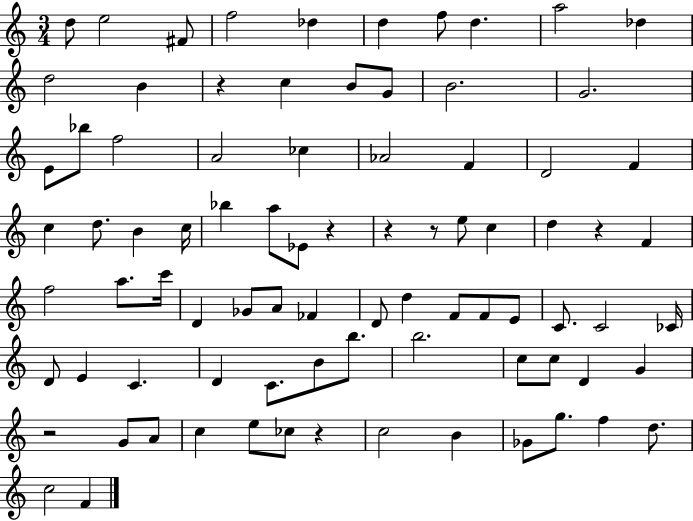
X:1
T:
M:3/4
L:1/8
K:C
d e4 ^F | f4 _d2 | d2 f d3 | a4 _d2 |
d4 B2 | z2 c2 B G | B6 | G6 |
E _b f4 | A4 _c2 | _A4 F2 | D4 F2 |
c2 d3/2 B2 c/2 | _b2 a _E z2 | z2 z e c2 | d2 z2 F2 |
f4 a3/2 c'/2 | D2 _G A _F2 | D d2 F F E | C3/2 C4 _C/2 |
D E2 C3 | D2 C3/2 B b3/2 | b6 | c c D2 G2 |
z4 G A | c2 e _c z2 | c4 B2 | _G =g3/2 f2 d3/2 |
c4 F2 |]